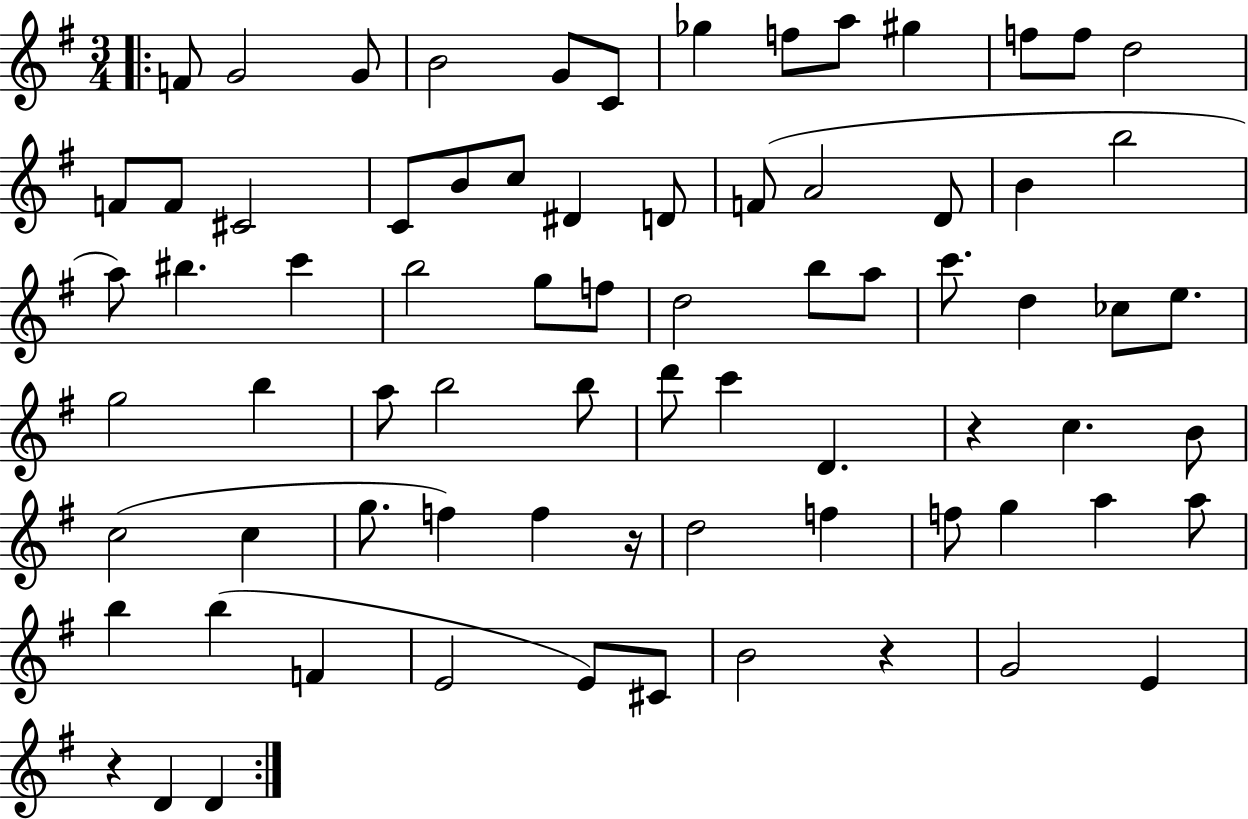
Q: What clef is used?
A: treble